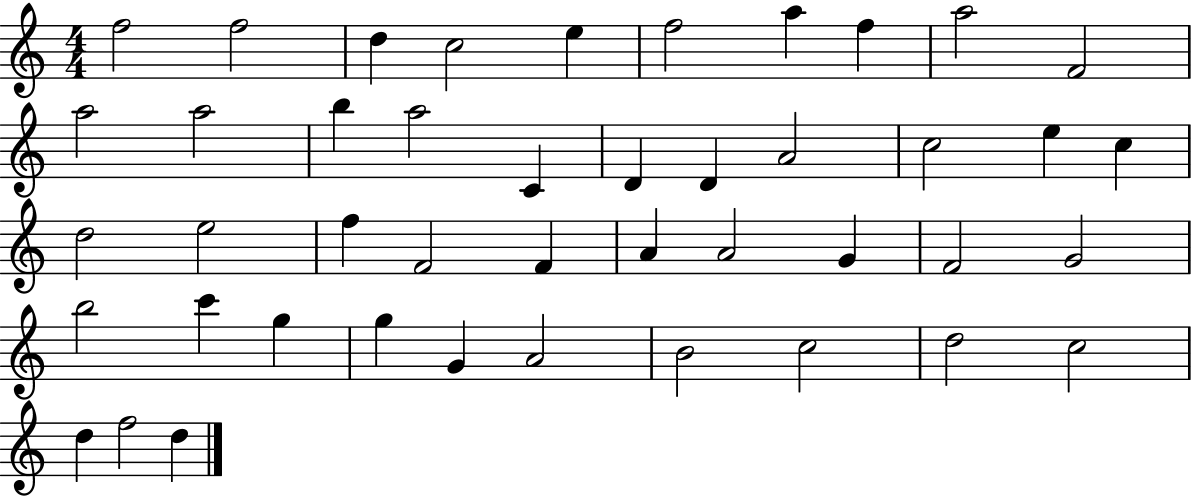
F5/h F5/h D5/q C5/h E5/q F5/h A5/q F5/q A5/h F4/h A5/h A5/h B5/q A5/h C4/q D4/q D4/q A4/h C5/h E5/q C5/q D5/h E5/h F5/q F4/h F4/q A4/q A4/h G4/q F4/h G4/h B5/h C6/q G5/q G5/q G4/q A4/h B4/h C5/h D5/h C5/h D5/q F5/h D5/q